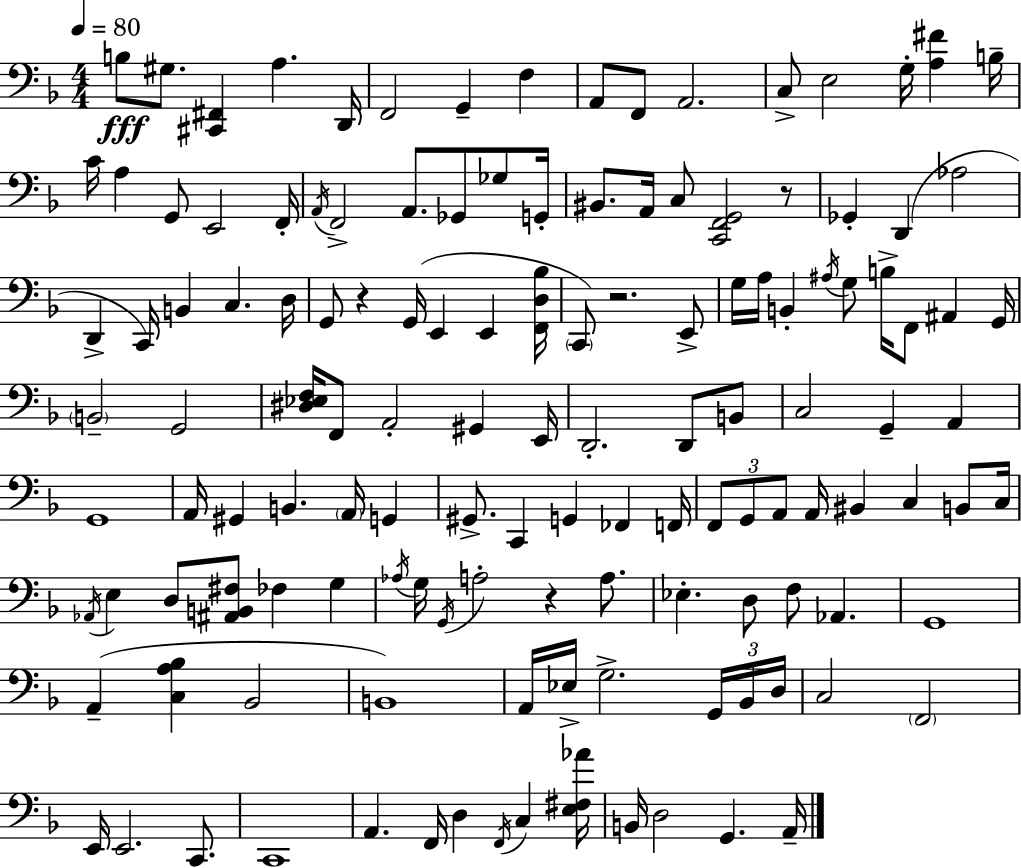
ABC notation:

X:1
T:
M:4/4
L:1/8
Q:1/4=80
K:Dm clef=bass
!fff!=B, ^G,3/2 [^C,,^F,,]2 A,3 D,,/2 | F,,4 !tenuto!G,,2 F,2 | A,, F,, A,,6 | !accent!C, E,4 .G,/2 [A,^F]2 !tenuto!=B,/2 |
C/2 A,2 G,, E,,4 .F,,/2 | {/A,,/2} !accent!F,,4 A,,3/2 _G,, _G, .=G,,/2 | ^B,,3/2 A,,/2 C, [C,,F,,G,,]4 z | ._G,,2 (D,,2 _A,4 |
!accent!D,,2 C,,/2) =B,,2 C,3 D,/2 | G,, z2 (G,,/2 E,,2 E,,2 [F,,D,B,]/2 | C,,) z6 !accent!E,, | G,/2 A,/2 .=B,,2 {/^A,/2} G, !accent!=B,/2 F,, ^A,,2 G,,/2 |
!tenuto!=B,,4 G,,4 | [^D,_E,F,]/2 F,, .A,,4 ^G,,2 =E,,/2 | .D,,6 D,, =B,, | C,4 !tenuto!G,,2 A,,2 |
G,,8 | A,,/2 ^G,,2 =B,,3 A,,/2 =G,,2 | !accent!^G,,3/2 C,,2 =G,,2 _F,,2 =F,,/2 | (3F,, G,, A,, A,,/2 ^B,,2 C,2 =B,, C,/2 |
{/_A,,/2} E,2 D, [^A,,=B,,^F,] _F,2 G,2 | {/_A,/2} G,/2 {/G,,/2} .=A,4 z2 =A,3/2 | ._E,3 D, F, _A,,3 | G,,8 |
(!tenuto!A,,2 [C,A,B,]2 B,,4 | =B,,8) | A,,/2 !accent!_E,/2 !accent!G,6 (3G,,/2 B,,/2 D,/2 | C,4 F,,4 |
E,,/2 E,,6 C,,3/2 | C,,8 | A,,3 F,,/2 D,2 {/F,,/2} C,2 [E,^F,_A]/2 | =B,,/2 D,4 G,,3 !tenuto!A,,/2 |]